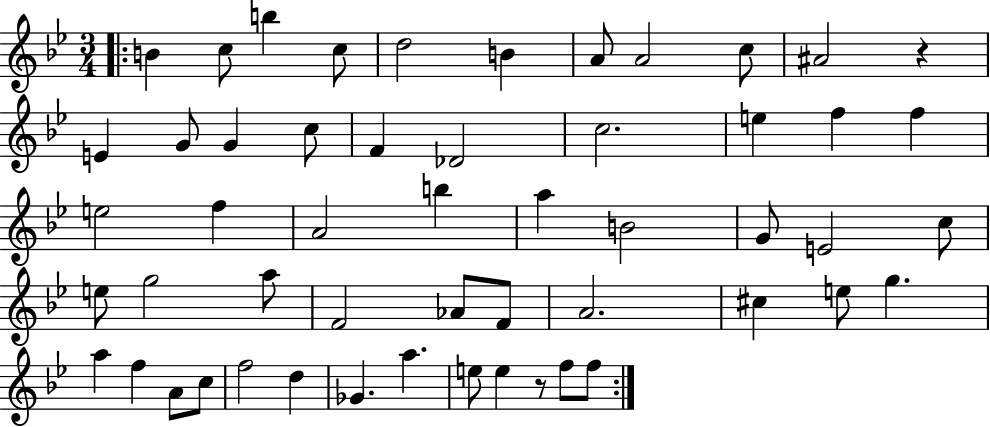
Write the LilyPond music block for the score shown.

{
  \clef treble
  \numericTimeSignature
  \time 3/4
  \key bes \major
  \repeat volta 2 { \bar ".|:" b'4 c''8 b''4 c''8 | d''2 b'4 | a'8 a'2 c''8 | ais'2 r4 | \break e'4 g'8 g'4 c''8 | f'4 des'2 | c''2. | e''4 f''4 f''4 | \break e''2 f''4 | a'2 b''4 | a''4 b'2 | g'8 e'2 c''8 | \break e''8 g''2 a''8 | f'2 aes'8 f'8 | a'2. | cis''4 e''8 g''4. | \break a''4 f''4 a'8 c''8 | f''2 d''4 | ges'4. a''4. | e''8 e''4 r8 f''8 f''8 | \break }
}